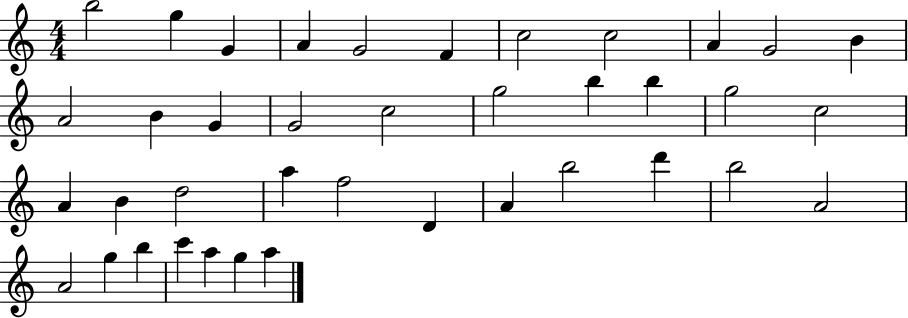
{
  \clef treble
  \numericTimeSignature
  \time 4/4
  \key c \major
  b''2 g''4 g'4 | a'4 g'2 f'4 | c''2 c''2 | a'4 g'2 b'4 | \break a'2 b'4 g'4 | g'2 c''2 | g''2 b''4 b''4 | g''2 c''2 | \break a'4 b'4 d''2 | a''4 f''2 d'4 | a'4 b''2 d'''4 | b''2 a'2 | \break a'2 g''4 b''4 | c'''4 a''4 g''4 a''4 | \bar "|."
}